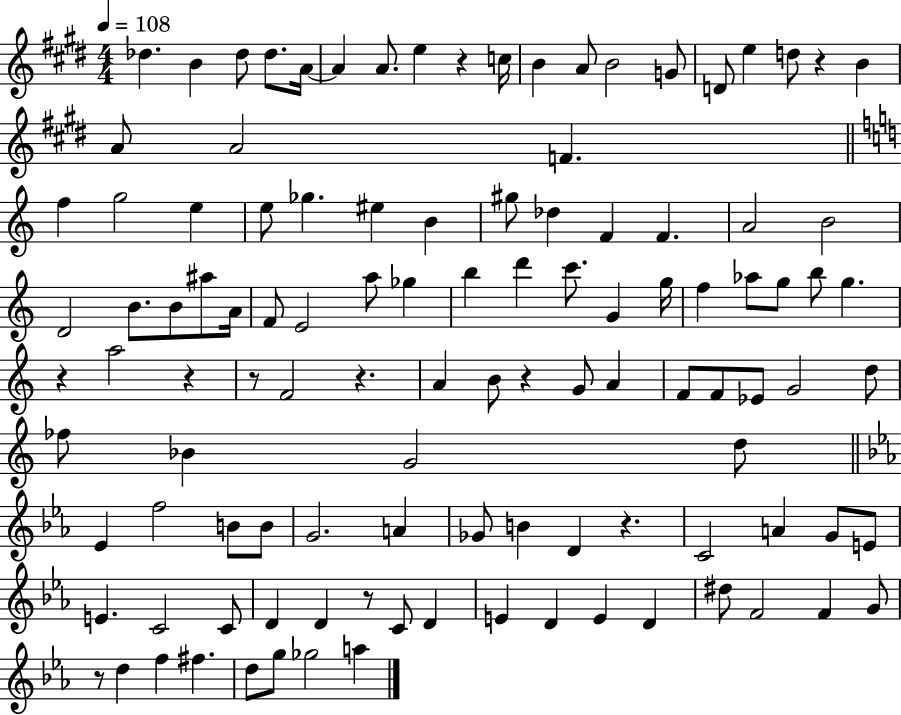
{
  \clef treble
  \numericTimeSignature
  \time 4/4
  \key e \major
  \tempo 4 = 108
  des''4. b'4 des''8 des''8. a'16~ | a'4 a'8. e''4 r4 c''16 | b'4 a'8 b'2 g'8 | d'8 e''4 d''8 r4 b'4 | \break a'8 a'2 f'4. | \bar "||" \break \key c \major f''4 g''2 e''4 | e''8 ges''4. eis''4 b'4 | gis''8 des''4 f'4 f'4. | a'2 b'2 | \break d'2 b'8. b'8 ais''8 a'16 | f'8 e'2 a''8 ges''4 | b''4 d'''4 c'''8. g'4 g''16 | f''4 aes''8 g''8 b''8 g''4. | \break r4 a''2 r4 | r8 f'2 r4. | a'4 b'8 r4 g'8 a'4 | f'8 f'8 ees'8 g'2 d''8 | \break fes''8 bes'4 g'2 d''8 | \bar "||" \break \key c \minor ees'4 f''2 b'8 b'8 | g'2. a'4 | ges'8 b'4 d'4 r4. | c'2 a'4 g'8 e'8 | \break e'4. c'2 c'8 | d'4 d'4 r8 c'8 d'4 | e'4 d'4 e'4 d'4 | dis''8 f'2 f'4 g'8 | \break r8 d''4 f''4 fis''4. | d''8 g''8 ges''2 a''4 | \bar "|."
}